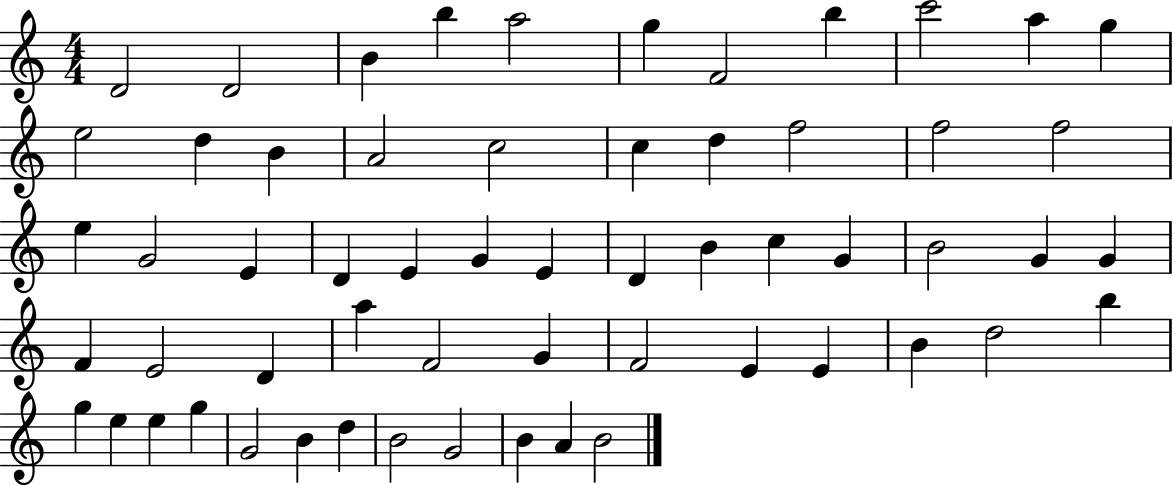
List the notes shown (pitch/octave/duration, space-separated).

D4/h D4/h B4/q B5/q A5/h G5/q F4/h B5/q C6/h A5/q G5/q E5/h D5/q B4/q A4/h C5/h C5/q D5/q F5/h F5/h F5/h E5/q G4/h E4/q D4/q E4/q G4/q E4/q D4/q B4/q C5/q G4/q B4/h G4/q G4/q F4/q E4/h D4/q A5/q F4/h G4/q F4/h E4/q E4/q B4/q D5/h B5/q G5/q E5/q E5/q G5/q G4/h B4/q D5/q B4/h G4/h B4/q A4/q B4/h